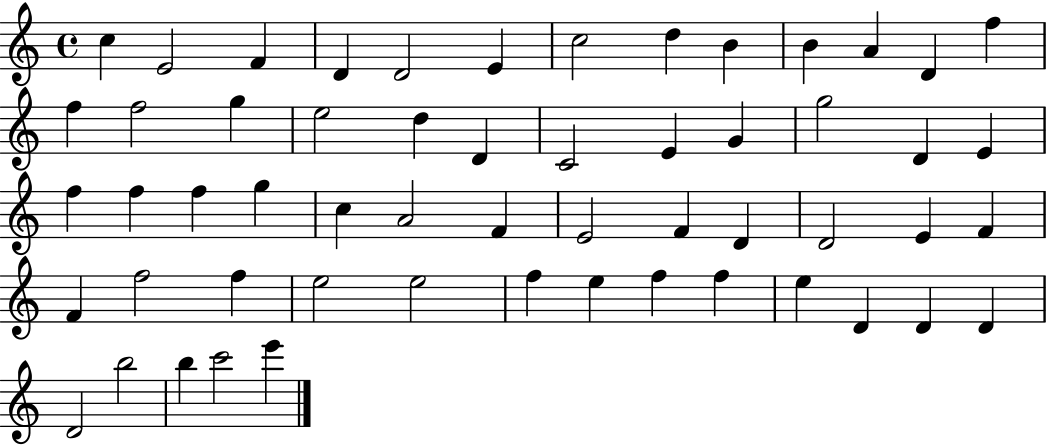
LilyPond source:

{
  \clef treble
  \time 4/4
  \defaultTimeSignature
  \key c \major
  c''4 e'2 f'4 | d'4 d'2 e'4 | c''2 d''4 b'4 | b'4 a'4 d'4 f''4 | \break f''4 f''2 g''4 | e''2 d''4 d'4 | c'2 e'4 g'4 | g''2 d'4 e'4 | \break f''4 f''4 f''4 g''4 | c''4 a'2 f'4 | e'2 f'4 d'4 | d'2 e'4 f'4 | \break f'4 f''2 f''4 | e''2 e''2 | f''4 e''4 f''4 f''4 | e''4 d'4 d'4 d'4 | \break d'2 b''2 | b''4 c'''2 e'''4 | \bar "|."
}